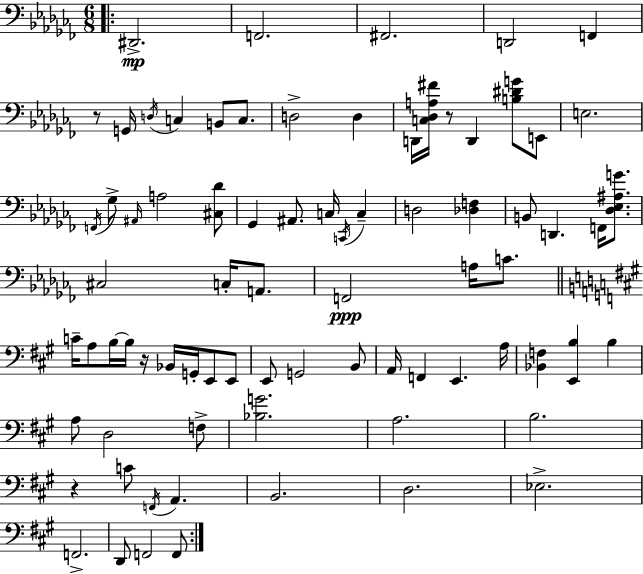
X:1
T:
M:6/8
L:1/8
K:Abm clef=bass
|: !mp!!accent!^D,,6 | =F,,6 | ^F,,6 | =D,,4 =F,,2 |
z =G,,/2 {/=D,/2} =C,2 =B,, =C,3/2 | !accent!=D,4 =D,2 | =D,,/2 [=C,_D,=A,^F]/2 z =D,,2 [=B,^D=G] =E,, | =E,6 |
{/=F,,/2} !accent!G, {^A,,/2} =A,4 [^C,D] | G,,2 ^A,,3/2 =C,/2 {/=C,,/2} !tenuto!=C,2 | =D,4 [_D,=F,]2 | =B,, =D,,3 =F,,/2 [_D,E,^A,=G]3/2 |
^C,4 .=C,/2 =A,,3/2 | !ppp!=F,,4 =A,/2 =C3/2 ||
K:A clef=bass
!tenuto!=C/2 A, B,/2- B,/2 z/2 _B,,/2 .=G,,/2 E,, E,, | E,, =G,,4 B,, | A,,/2 =F,,2 E,,3 A,/2 | [_B,,=F,]2 [E,,=B,]2 =B,2 |
A, D,4 !accent!=F, | [_B,=G]6 | A,6 | B,6 |
z2 =C {/=F,,/2} A,,3 | B,,6 | D,6 | !accent!_E,6 |
!accent!=F,,6 | D,, =F,,4 =F,, :|